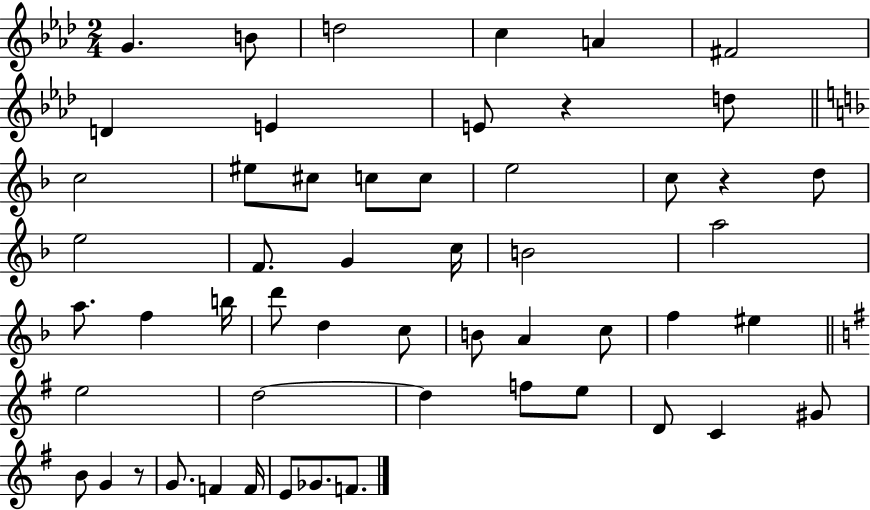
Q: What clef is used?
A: treble